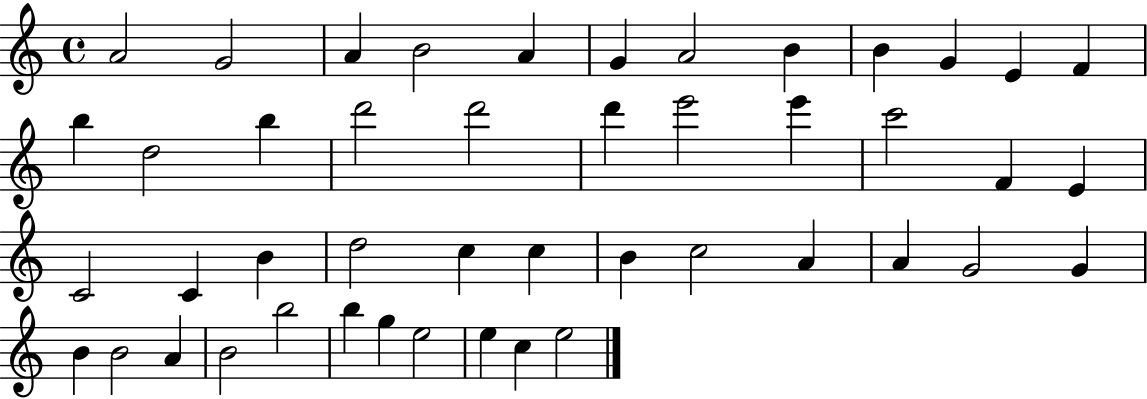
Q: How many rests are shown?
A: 0